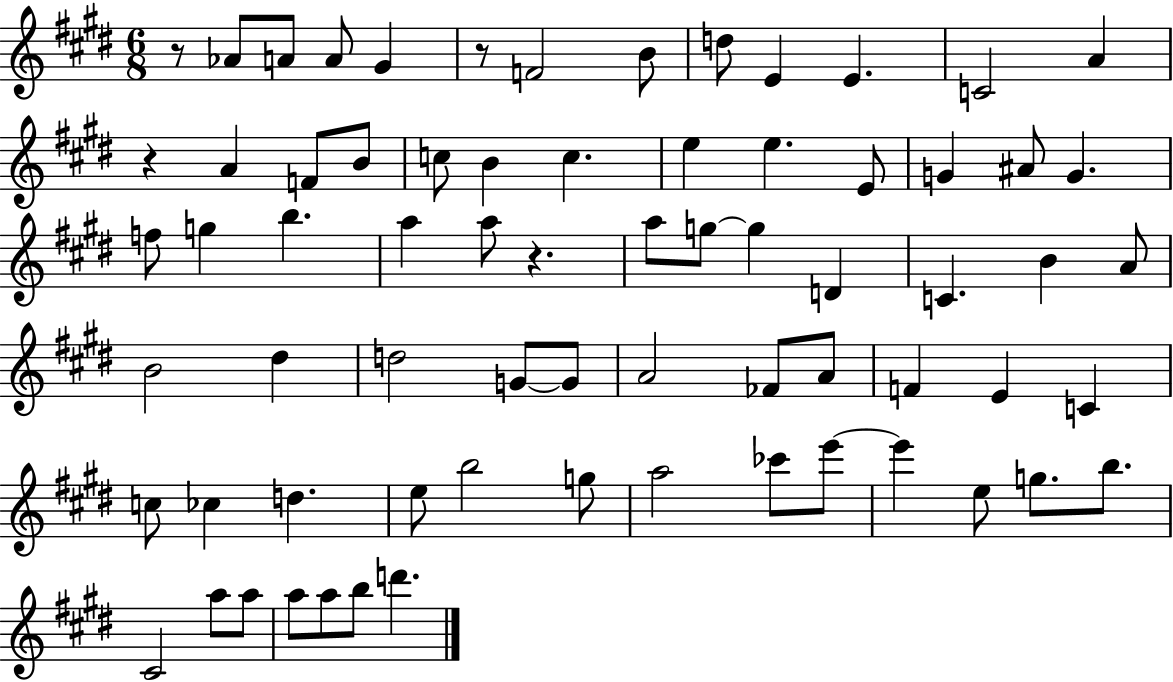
X:1
T:
M:6/8
L:1/8
K:E
z _A =A =A G2 | z =F4 B | =d E2 E3 | =C4 A2 |
z2 A2 =F B | =c B2 =c3 | e2 e3 E | =G2 ^A =G3 |
=f =g2 b3 | a2 a z3 | a =g- =g2 =D2 | =C3 B2 A |
B4 d2 | =d4 =G- =G | A4 _F A | =F2 E2 =C2 |
=c _c2 =d3 | e b4 =g | a4 _c' e'- | e'2 e =g3/2 b3/2 |
C4 a a | a a b =d'3 |]